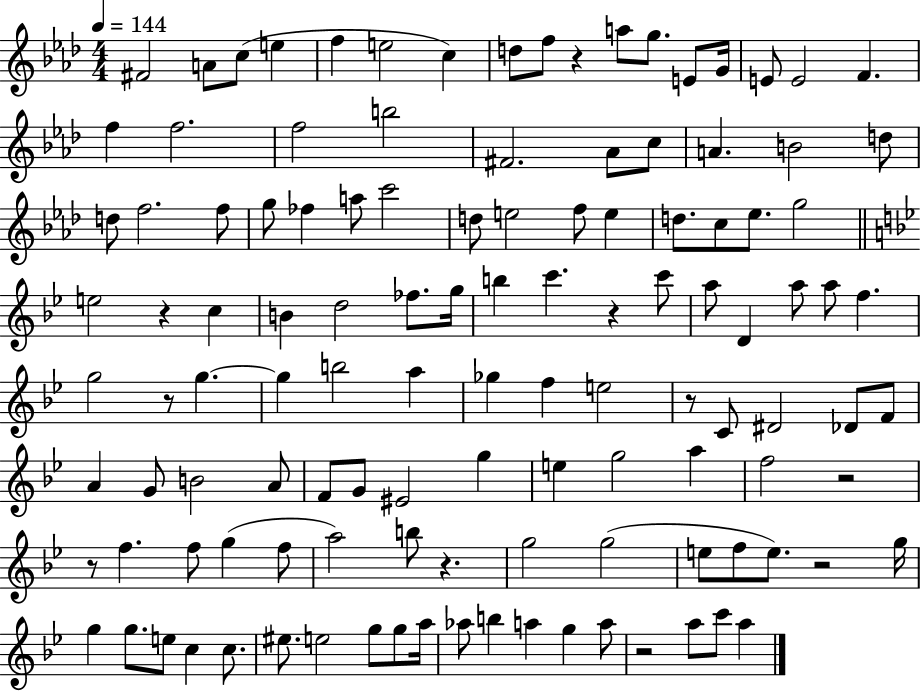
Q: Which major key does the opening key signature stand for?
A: Ab major